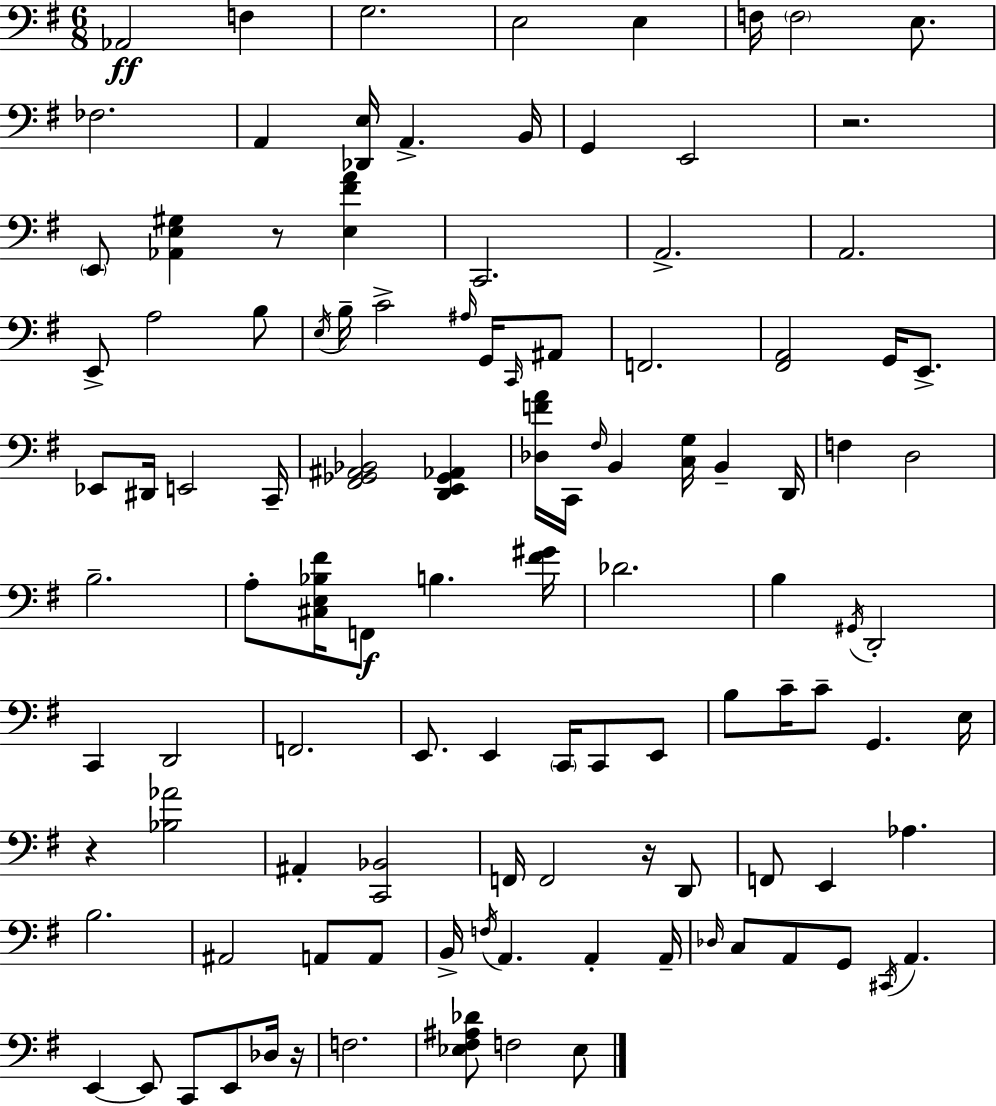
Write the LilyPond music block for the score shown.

{
  \clef bass
  \numericTimeSignature
  \time 6/8
  \key e \minor
  aes,2\ff f4 | g2. | e2 e4 | f16 \parenthesize f2 e8. | \break fes2. | a,4 <des, e>16 a,4.-> b,16 | g,4 e,2 | r2. | \break \parenthesize e,8 <aes, e gis>4 r8 <e fis' a'>4 | c,2. | a,2.-> | a,2. | \break e,8-> a2 b8 | \acciaccatura { e16 } b16-- c'2-> \grace { ais16 } g,16 \grace { c,16 } ais,8 | f,2. | <fis, a,>2 g,16 e,8.-> | \break ees,8 dis,16 e,2 c,16-- | <fis, ges, ais, bes,>2 <d, e, ges, aes,>4 | <des f' a'>16 c,16 \grace { fis16 } b,4 <c g>16 b,4-- d,16 | f4 d2 | \break b2.-- | a8-. <cis e bes fis'>16 f,8\f b4. <fis' gis'>16 | des'2. | b4 \acciaccatura { gis,16 } d,2-. | \break c,4 d,2 | f,2. | e,8. e,4 \parenthesize c,16 c,8 e,8 | b8 c'16-- c'8-- g,4. e16 | \break r4 <bes aes'>2 | ais,4-. <c, bes,>2 | f,16 f,2 r16 d,8 | f,8 e,4 aes4. | \break b2. | ais,2 a,8 a,8 | b,16-> \acciaccatura { f16 } a,4. a,4-. a,16-- | \grace { des16 } c8 a,8 g,8 \acciaccatura { cis,16 } a,4. | \break e,4~ e,8 c,8 e,8 des16 r16 | f2. | <ees fis ais des'>8 f2 ees8 | \bar "|."
}